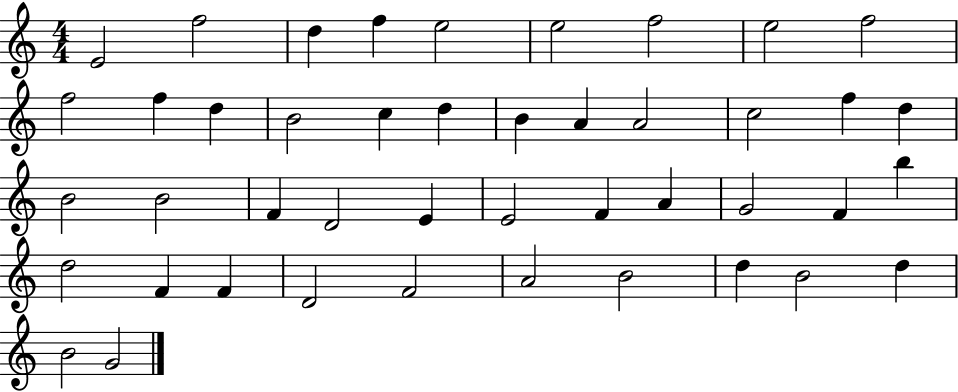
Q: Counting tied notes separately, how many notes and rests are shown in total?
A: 44